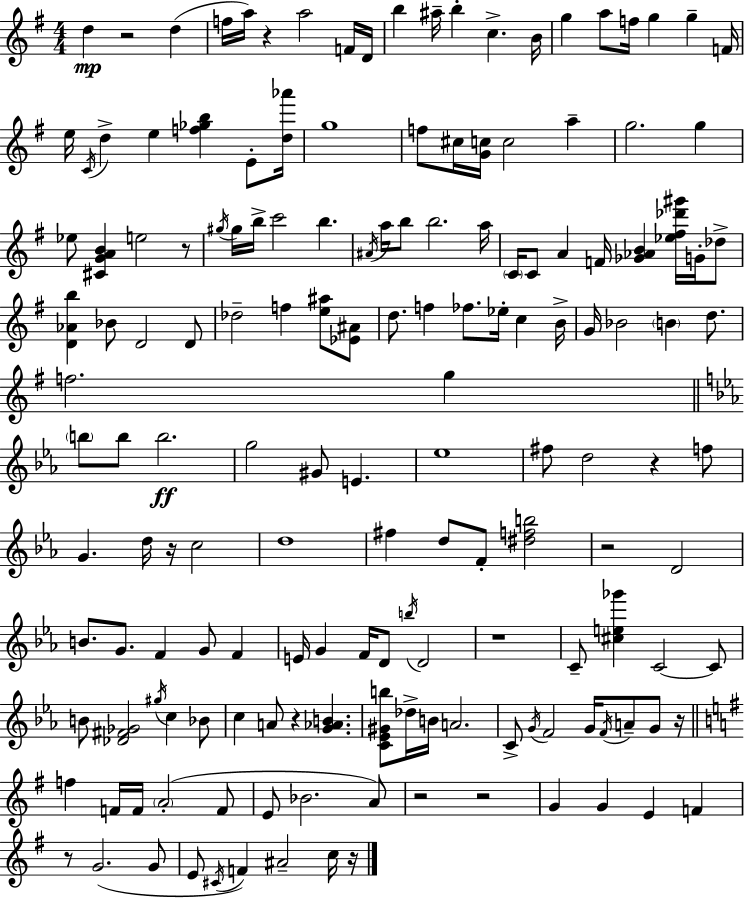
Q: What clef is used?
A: treble